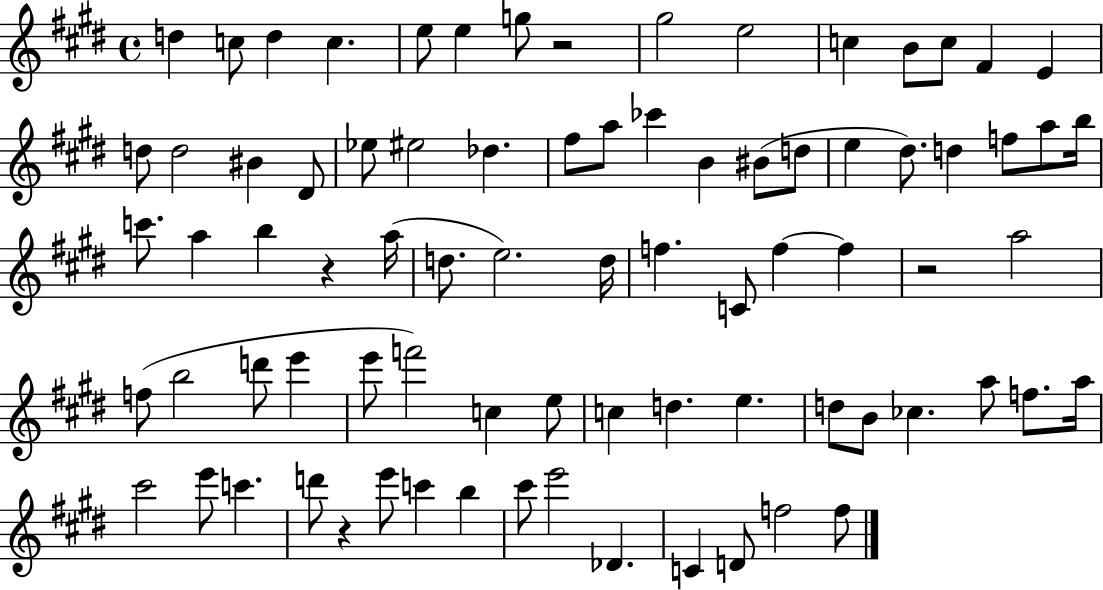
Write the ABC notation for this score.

X:1
T:
M:C
L:1/8
K:E
=d2 =c =d2 =c3 | e e2 =g z4 | g4 e4 | =c2 B =c F2 E2 |
=d =d4 ^B2 ^D | _e ^e4 _d3 | f a _c'2 B2 (^B =d | e2 d3/2) =d2 =f a b/2 |
=c'3/2 a2 b2 z2 (a/2 | =d3/2 e6) =d/2 | =f3 =C =f2- =f2 | z4 a4 |
(=f b4 =d' e'2 | e' =f'4) =c2 e | =c2 =d3 e3 | =d B _c3 a =f3/2 a/2 |
c'4 e' =c'3 | =d' z2 e' =c'2 b2 | c' e'4 _D3 | =C2 =D =f4 =f |]